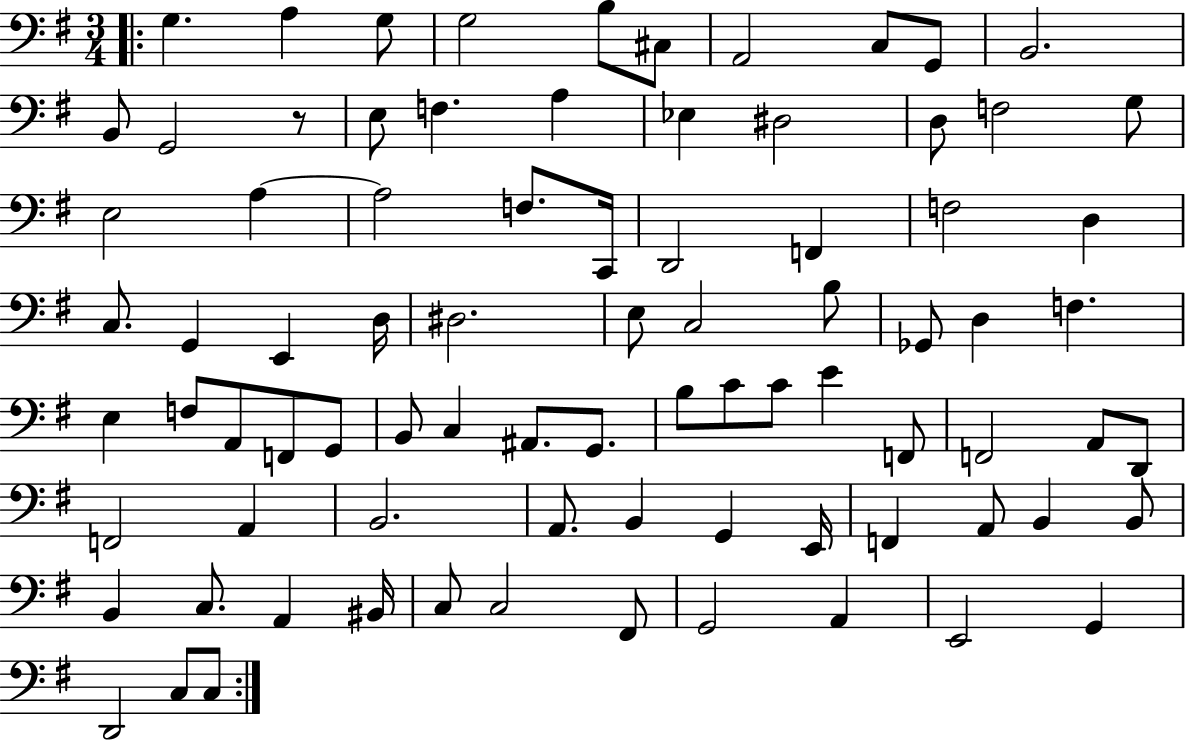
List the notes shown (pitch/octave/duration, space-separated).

G3/q. A3/q G3/e G3/h B3/e C#3/e A2/h C3/e G2/e B2/h. B2/e G2/h R/e E3/e F3/q. A3/q Eb3/q D#3/h D3/e F3/h G3/e E3/h A3/q A3/h F3/e. C2/s D2/h F2/q F3/h D3/q C3/e. G2/q E2/q D3/s D#3/h. E3/e C3/h B3/e Gb2/e D3/q F3/q. E3/q F3/e A2/e F2/e G2/e B2/e C3/q A#2/e. G2/e. B3/e C4/e C4/e E4/q F2/e F2/h A2/e D2/e F2/h A2/q B2/h. A2/e. B2/q G2/q E2/s F2/q A2/e B2/q B2/e B2/q C3/e. A2/q B#2/s C3/e C3/h F#2/e G2/h A2/q E2/h G2/q D2/h C3/e C3/e